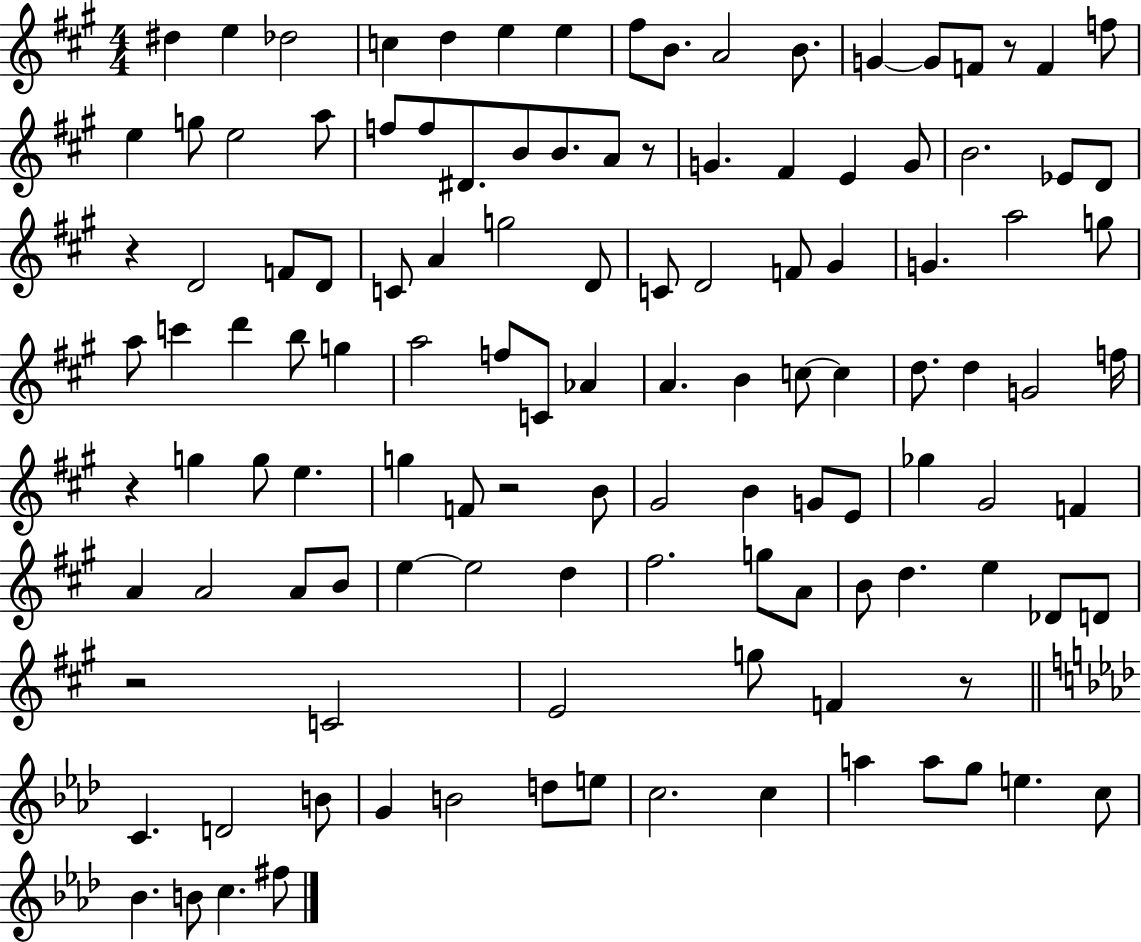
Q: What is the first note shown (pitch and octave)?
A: D#5